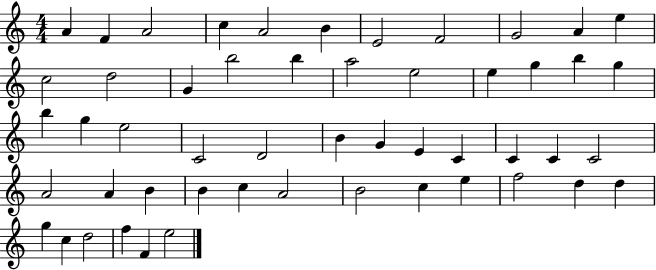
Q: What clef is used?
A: treble